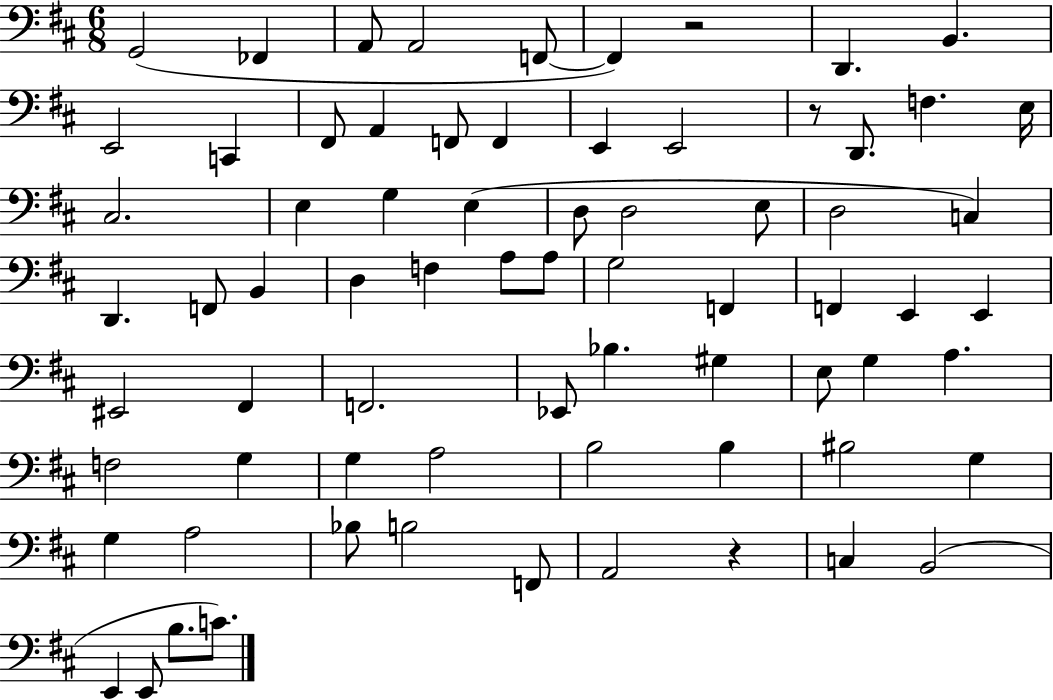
G2/h Fb2/q A2/e A2/h F2/e F2/q R/h D2/q. B2/q. E2/h C2/q F#2/e A2/q F2/e F2/q E2/q E2/h R/e D2/e. F3/q. E3/s C#3/h. E3/q G3/q E3/q D3/e D3/h E3/e D3/h C3/q D2/q. F2/e B2/q D3/q F3/q A3/e A3/e G3/h F2/q F2/q E2/q E2/q E#2/h F#2/q F2/h. Eb2/e Bb3/q. G#3/q E3/e G3/q A3/q. F3/h G3/q G3/q A3/h B3/h B3/q B#3/h G3/q G3/q A3/h Bb3/e B3/h F2/e A2/h R/q C3/q B2/h E2/q E2/e B3/e. C4/e.